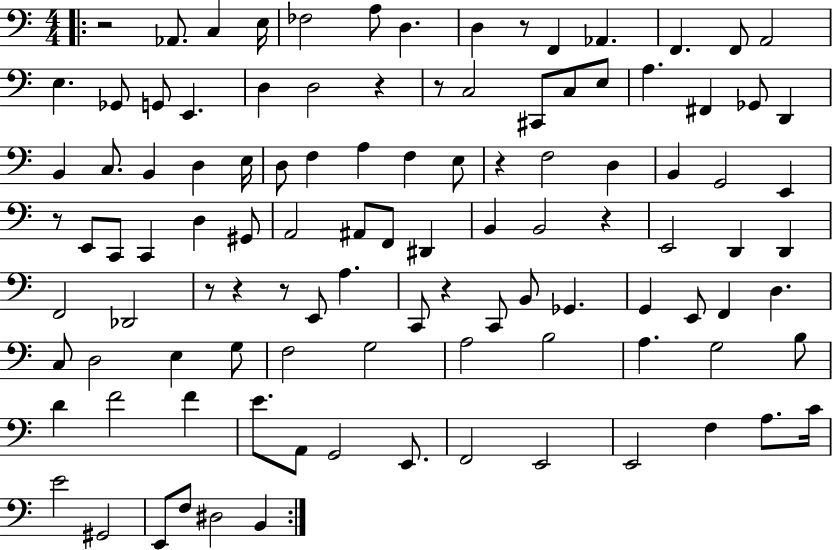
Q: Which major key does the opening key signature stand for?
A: C major